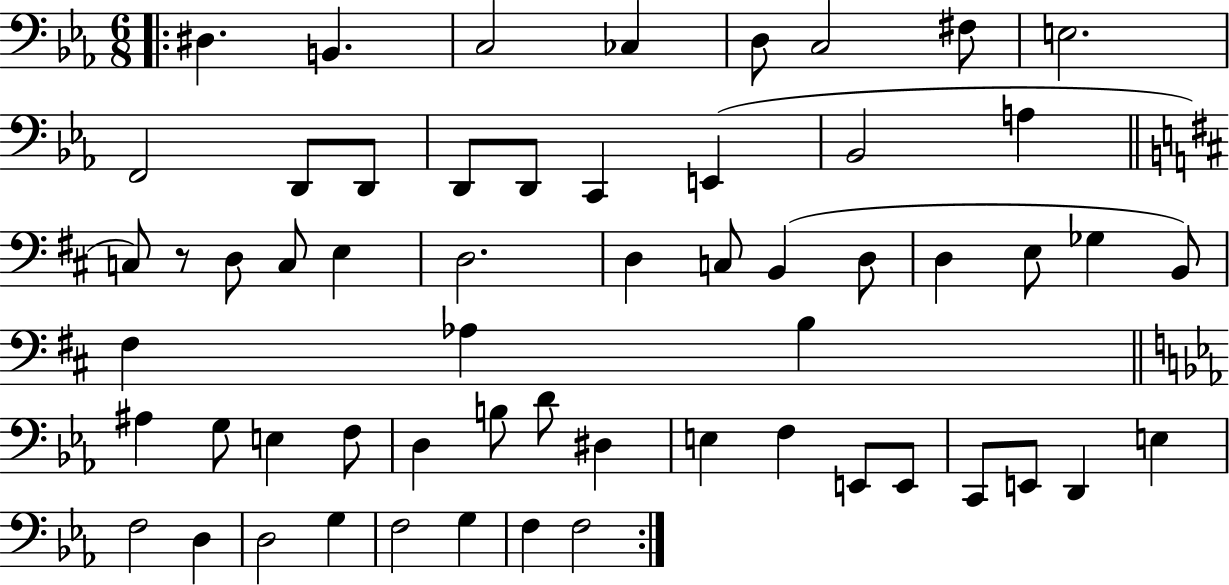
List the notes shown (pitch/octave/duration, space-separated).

D#3/q. B2/q. C3/h Cb3/q D3/e C3/h F#3/e E3/h. F2/h D2/e D2/e D2/e D2/e C2/q E2/q Bb2/h A3/q C3/e R/e D3/e C3/e E3/q D3/h. D3/q C3/e B2/q D3/e D3/q E3/e Gb3/q B2/e F#3/q Ab3/q B3/q A#3/q G3/e E3/q F3/e D3/q B3/e D4/e D#3/q E3/q F3/q E2/e E2/e C2/e E2/e D2/q E3/q F3/h D3/q D3/h G3/q F3/h G3/q F3/q F3/h